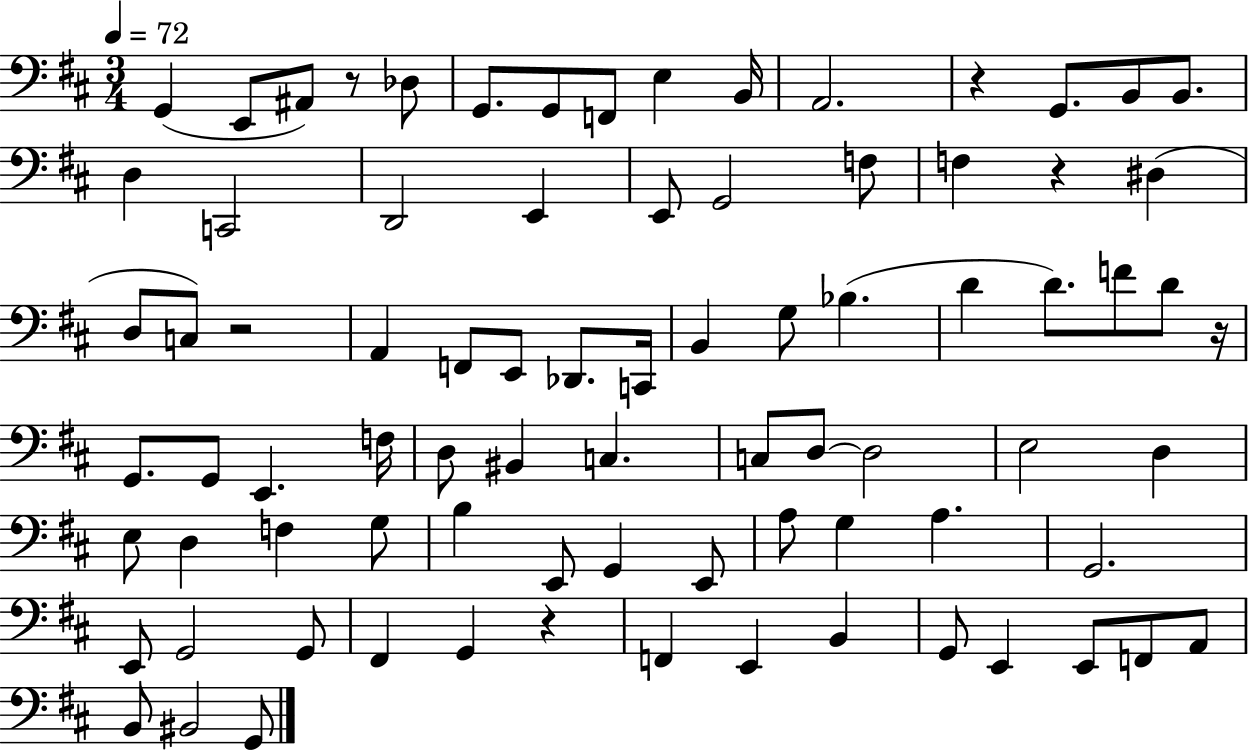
X:1
T:
M:3/4
L:1/8
Q:1/4=72
K:D clef=bass
(G,,2 E,, ^A,,) z _D, | G,,3/2 G,, =F,, E,2 B,,/2 | A,,6 | z2 G,,3/2 B,, B,,3/2 |
D,2 =C,,4 | D,,4 E,,2 | E,, G,,4 =F, | =F,2 z2 (^D,2 |
D, =C,) z4 | A,,2 =F,, E,, _D,,3/2 =C,,/2 | B,,2 G, (_B,3 | D2 D3/2) =F D z/2 |
G,,3/2 G,, E,,3 =F,/2 | D, ^B,,2 =C,3 | =C, D,- D,4 | E,4 D,2 |
E, D,2 =F,2 G, | B,2 E,, G,,2 E,, | A, G,2 A,3 | G,,6 |
E,, G,,4 G,, | F,,2 G,,2 z2 | =F,,2 E,,2 B,,2 | G,, E,,2 E,, =F,, A,, |
B,, ^B,,4 G,, |]